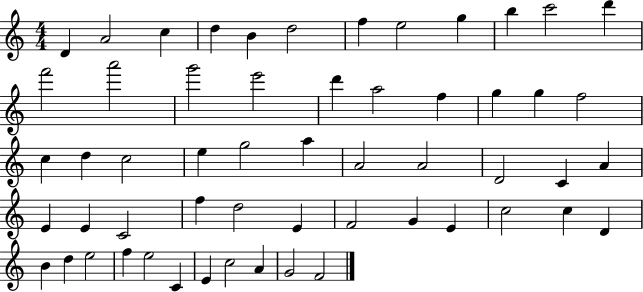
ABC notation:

X:1
T:
M:4/4
L:1/8
K:C
D2 A4 c2 | d2 B2 d4 | f2 e4 g2 | b2 c'4 d'2 |
f'4 a'4 | g'4 e'4 | d'2 a4 f2 | g2 g2 f4 |
c2 d2 c4 | e2 g4 a2 | A4 A4 | D4 C2 A2 |
E2 E2 C4 | f2 d4 E2 | F4 G2 E2 | c4 c2 D2 |
B2 d2 e4 | f2 e4 C2 | E2 c4 A2 | G4 F4 |]